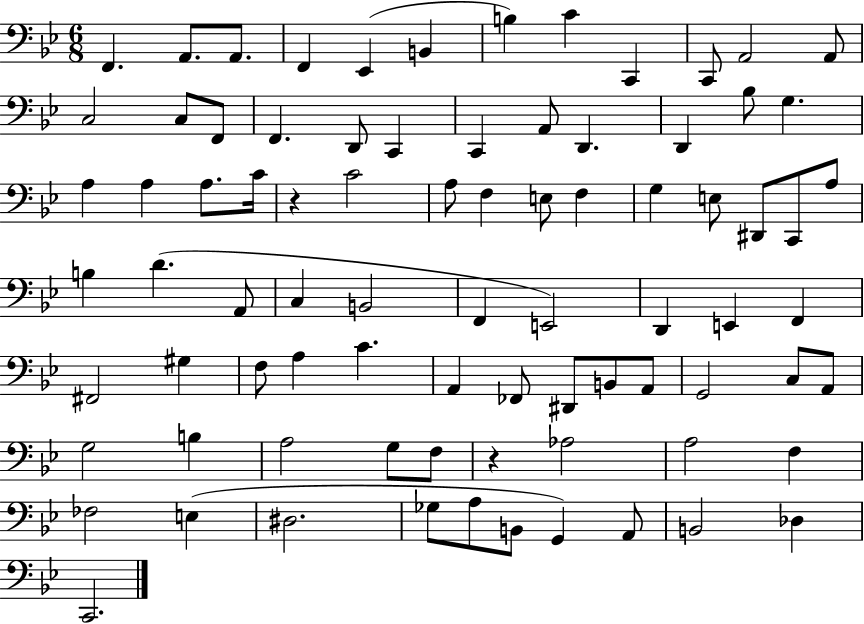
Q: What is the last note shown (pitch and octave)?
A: C2